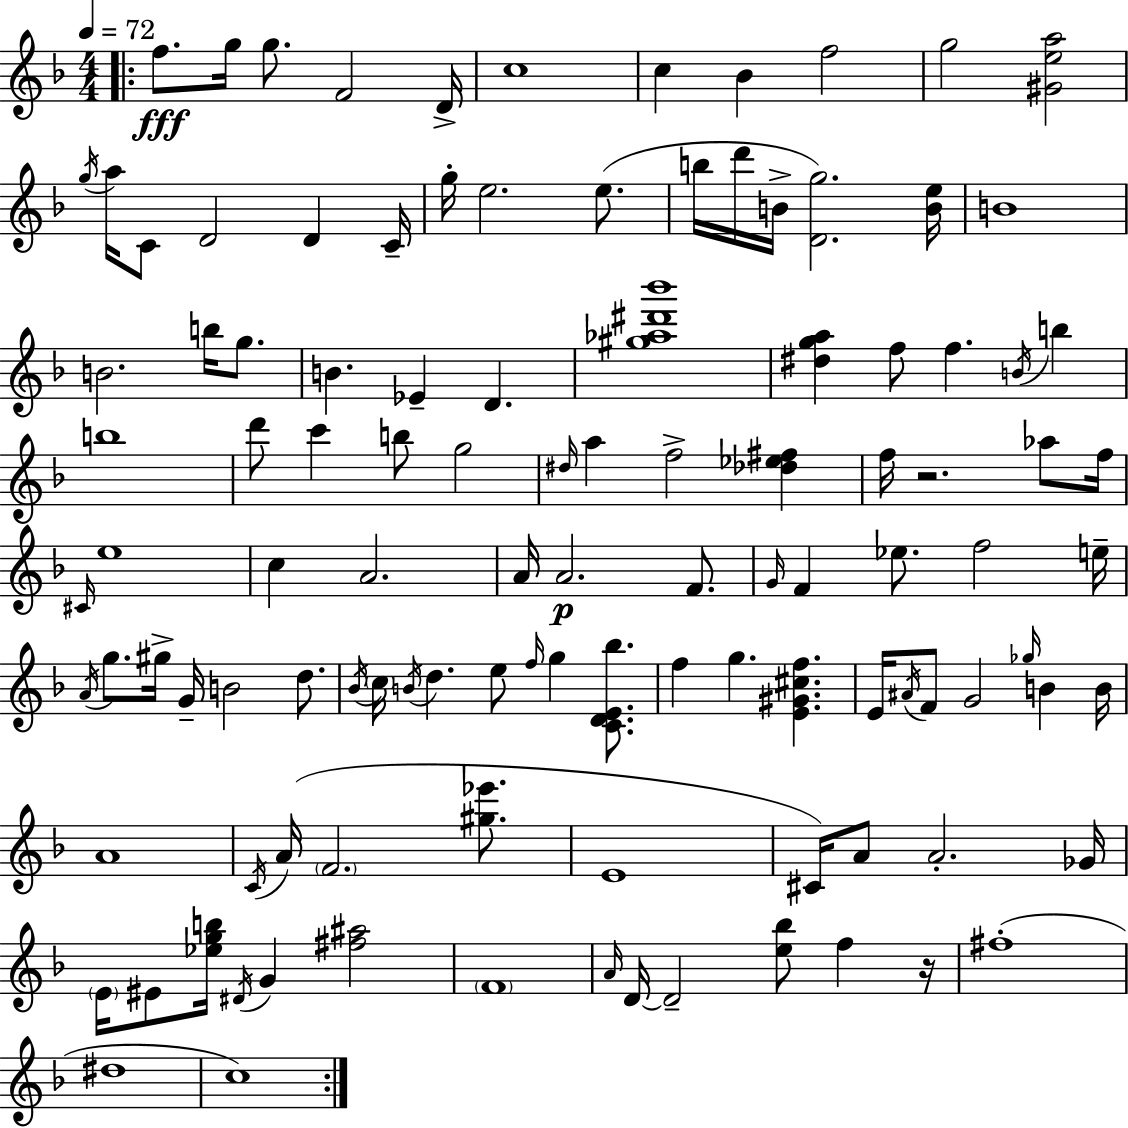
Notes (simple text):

F5/e. G5/s G5/e. F4/h D4/s C5/w C5/q Bb4/q F5/h G5/h [G#4,E5,A5]/h {G5/s} A5/s C4/e D4/h D4/q C4/s G5/s E5/h. E5/e. B5/s D6/s B4/s [D4,G5]/h. [B4,E5]/s B4/w B4/h. B5/s G5/e. B4/q. Eb4/q D4/q. [G#5,Ab5,D#6,Bb6]/w [D#5,G5,A5]/q F5/e F5/q. {B4/s} B5/q B5/w D6/e C6/q B5/e G5/h {D#5/s} A5/q F5/h [Db5,Eb5,F#5]/q F5/s R/h. Ab5/e F5/s {C#4/s} E5/w C5/q A4/h. A4/s A4/h. F4/e. {G4/s} F4/q Eb5/e. F5/h E5/s {A4/s} G5/e. G#5/s G4/s B4/h D5/e. {Bb4/s} C5/s {B4/s} D5/q. E5/e {F5/s} G5/q [C4,D4,E4,Bb5]/e. F5/q G5/q. [E4,G#4,C#5,F5]/q. E4/s {A#4/s} F4/e G4/h {Gb5/s} B4/q B4/s A4/w {C4/s} A4/s F4/h. [G#5,Eb6]/e. E4/w C#4/s A4/e A4/h. Gb4/s E4/s E#4/e [Eb5,G5,B5]/s {D#4/s} G4/q [F#5,A#5]/h F4/w {A4/s} D4/s D4/h [E5,Bb5]/e F5/q R/s F#5/w D#5/w C5/w